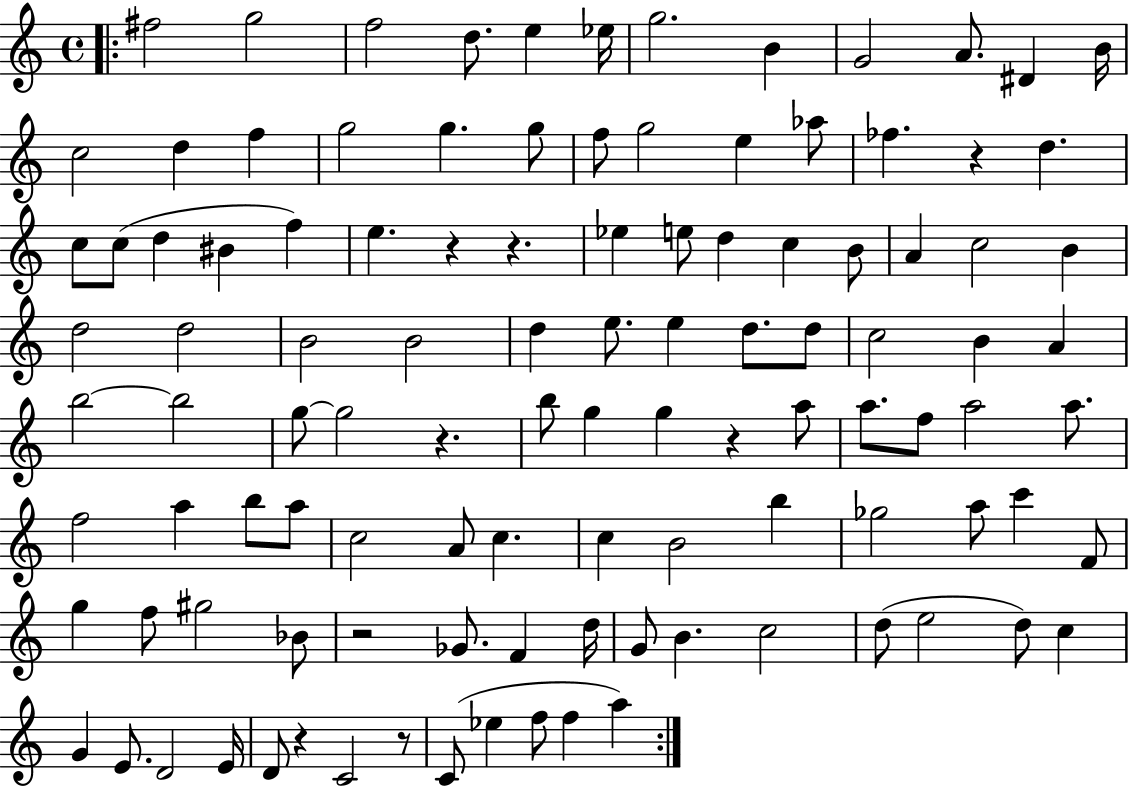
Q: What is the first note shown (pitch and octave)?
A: F#5